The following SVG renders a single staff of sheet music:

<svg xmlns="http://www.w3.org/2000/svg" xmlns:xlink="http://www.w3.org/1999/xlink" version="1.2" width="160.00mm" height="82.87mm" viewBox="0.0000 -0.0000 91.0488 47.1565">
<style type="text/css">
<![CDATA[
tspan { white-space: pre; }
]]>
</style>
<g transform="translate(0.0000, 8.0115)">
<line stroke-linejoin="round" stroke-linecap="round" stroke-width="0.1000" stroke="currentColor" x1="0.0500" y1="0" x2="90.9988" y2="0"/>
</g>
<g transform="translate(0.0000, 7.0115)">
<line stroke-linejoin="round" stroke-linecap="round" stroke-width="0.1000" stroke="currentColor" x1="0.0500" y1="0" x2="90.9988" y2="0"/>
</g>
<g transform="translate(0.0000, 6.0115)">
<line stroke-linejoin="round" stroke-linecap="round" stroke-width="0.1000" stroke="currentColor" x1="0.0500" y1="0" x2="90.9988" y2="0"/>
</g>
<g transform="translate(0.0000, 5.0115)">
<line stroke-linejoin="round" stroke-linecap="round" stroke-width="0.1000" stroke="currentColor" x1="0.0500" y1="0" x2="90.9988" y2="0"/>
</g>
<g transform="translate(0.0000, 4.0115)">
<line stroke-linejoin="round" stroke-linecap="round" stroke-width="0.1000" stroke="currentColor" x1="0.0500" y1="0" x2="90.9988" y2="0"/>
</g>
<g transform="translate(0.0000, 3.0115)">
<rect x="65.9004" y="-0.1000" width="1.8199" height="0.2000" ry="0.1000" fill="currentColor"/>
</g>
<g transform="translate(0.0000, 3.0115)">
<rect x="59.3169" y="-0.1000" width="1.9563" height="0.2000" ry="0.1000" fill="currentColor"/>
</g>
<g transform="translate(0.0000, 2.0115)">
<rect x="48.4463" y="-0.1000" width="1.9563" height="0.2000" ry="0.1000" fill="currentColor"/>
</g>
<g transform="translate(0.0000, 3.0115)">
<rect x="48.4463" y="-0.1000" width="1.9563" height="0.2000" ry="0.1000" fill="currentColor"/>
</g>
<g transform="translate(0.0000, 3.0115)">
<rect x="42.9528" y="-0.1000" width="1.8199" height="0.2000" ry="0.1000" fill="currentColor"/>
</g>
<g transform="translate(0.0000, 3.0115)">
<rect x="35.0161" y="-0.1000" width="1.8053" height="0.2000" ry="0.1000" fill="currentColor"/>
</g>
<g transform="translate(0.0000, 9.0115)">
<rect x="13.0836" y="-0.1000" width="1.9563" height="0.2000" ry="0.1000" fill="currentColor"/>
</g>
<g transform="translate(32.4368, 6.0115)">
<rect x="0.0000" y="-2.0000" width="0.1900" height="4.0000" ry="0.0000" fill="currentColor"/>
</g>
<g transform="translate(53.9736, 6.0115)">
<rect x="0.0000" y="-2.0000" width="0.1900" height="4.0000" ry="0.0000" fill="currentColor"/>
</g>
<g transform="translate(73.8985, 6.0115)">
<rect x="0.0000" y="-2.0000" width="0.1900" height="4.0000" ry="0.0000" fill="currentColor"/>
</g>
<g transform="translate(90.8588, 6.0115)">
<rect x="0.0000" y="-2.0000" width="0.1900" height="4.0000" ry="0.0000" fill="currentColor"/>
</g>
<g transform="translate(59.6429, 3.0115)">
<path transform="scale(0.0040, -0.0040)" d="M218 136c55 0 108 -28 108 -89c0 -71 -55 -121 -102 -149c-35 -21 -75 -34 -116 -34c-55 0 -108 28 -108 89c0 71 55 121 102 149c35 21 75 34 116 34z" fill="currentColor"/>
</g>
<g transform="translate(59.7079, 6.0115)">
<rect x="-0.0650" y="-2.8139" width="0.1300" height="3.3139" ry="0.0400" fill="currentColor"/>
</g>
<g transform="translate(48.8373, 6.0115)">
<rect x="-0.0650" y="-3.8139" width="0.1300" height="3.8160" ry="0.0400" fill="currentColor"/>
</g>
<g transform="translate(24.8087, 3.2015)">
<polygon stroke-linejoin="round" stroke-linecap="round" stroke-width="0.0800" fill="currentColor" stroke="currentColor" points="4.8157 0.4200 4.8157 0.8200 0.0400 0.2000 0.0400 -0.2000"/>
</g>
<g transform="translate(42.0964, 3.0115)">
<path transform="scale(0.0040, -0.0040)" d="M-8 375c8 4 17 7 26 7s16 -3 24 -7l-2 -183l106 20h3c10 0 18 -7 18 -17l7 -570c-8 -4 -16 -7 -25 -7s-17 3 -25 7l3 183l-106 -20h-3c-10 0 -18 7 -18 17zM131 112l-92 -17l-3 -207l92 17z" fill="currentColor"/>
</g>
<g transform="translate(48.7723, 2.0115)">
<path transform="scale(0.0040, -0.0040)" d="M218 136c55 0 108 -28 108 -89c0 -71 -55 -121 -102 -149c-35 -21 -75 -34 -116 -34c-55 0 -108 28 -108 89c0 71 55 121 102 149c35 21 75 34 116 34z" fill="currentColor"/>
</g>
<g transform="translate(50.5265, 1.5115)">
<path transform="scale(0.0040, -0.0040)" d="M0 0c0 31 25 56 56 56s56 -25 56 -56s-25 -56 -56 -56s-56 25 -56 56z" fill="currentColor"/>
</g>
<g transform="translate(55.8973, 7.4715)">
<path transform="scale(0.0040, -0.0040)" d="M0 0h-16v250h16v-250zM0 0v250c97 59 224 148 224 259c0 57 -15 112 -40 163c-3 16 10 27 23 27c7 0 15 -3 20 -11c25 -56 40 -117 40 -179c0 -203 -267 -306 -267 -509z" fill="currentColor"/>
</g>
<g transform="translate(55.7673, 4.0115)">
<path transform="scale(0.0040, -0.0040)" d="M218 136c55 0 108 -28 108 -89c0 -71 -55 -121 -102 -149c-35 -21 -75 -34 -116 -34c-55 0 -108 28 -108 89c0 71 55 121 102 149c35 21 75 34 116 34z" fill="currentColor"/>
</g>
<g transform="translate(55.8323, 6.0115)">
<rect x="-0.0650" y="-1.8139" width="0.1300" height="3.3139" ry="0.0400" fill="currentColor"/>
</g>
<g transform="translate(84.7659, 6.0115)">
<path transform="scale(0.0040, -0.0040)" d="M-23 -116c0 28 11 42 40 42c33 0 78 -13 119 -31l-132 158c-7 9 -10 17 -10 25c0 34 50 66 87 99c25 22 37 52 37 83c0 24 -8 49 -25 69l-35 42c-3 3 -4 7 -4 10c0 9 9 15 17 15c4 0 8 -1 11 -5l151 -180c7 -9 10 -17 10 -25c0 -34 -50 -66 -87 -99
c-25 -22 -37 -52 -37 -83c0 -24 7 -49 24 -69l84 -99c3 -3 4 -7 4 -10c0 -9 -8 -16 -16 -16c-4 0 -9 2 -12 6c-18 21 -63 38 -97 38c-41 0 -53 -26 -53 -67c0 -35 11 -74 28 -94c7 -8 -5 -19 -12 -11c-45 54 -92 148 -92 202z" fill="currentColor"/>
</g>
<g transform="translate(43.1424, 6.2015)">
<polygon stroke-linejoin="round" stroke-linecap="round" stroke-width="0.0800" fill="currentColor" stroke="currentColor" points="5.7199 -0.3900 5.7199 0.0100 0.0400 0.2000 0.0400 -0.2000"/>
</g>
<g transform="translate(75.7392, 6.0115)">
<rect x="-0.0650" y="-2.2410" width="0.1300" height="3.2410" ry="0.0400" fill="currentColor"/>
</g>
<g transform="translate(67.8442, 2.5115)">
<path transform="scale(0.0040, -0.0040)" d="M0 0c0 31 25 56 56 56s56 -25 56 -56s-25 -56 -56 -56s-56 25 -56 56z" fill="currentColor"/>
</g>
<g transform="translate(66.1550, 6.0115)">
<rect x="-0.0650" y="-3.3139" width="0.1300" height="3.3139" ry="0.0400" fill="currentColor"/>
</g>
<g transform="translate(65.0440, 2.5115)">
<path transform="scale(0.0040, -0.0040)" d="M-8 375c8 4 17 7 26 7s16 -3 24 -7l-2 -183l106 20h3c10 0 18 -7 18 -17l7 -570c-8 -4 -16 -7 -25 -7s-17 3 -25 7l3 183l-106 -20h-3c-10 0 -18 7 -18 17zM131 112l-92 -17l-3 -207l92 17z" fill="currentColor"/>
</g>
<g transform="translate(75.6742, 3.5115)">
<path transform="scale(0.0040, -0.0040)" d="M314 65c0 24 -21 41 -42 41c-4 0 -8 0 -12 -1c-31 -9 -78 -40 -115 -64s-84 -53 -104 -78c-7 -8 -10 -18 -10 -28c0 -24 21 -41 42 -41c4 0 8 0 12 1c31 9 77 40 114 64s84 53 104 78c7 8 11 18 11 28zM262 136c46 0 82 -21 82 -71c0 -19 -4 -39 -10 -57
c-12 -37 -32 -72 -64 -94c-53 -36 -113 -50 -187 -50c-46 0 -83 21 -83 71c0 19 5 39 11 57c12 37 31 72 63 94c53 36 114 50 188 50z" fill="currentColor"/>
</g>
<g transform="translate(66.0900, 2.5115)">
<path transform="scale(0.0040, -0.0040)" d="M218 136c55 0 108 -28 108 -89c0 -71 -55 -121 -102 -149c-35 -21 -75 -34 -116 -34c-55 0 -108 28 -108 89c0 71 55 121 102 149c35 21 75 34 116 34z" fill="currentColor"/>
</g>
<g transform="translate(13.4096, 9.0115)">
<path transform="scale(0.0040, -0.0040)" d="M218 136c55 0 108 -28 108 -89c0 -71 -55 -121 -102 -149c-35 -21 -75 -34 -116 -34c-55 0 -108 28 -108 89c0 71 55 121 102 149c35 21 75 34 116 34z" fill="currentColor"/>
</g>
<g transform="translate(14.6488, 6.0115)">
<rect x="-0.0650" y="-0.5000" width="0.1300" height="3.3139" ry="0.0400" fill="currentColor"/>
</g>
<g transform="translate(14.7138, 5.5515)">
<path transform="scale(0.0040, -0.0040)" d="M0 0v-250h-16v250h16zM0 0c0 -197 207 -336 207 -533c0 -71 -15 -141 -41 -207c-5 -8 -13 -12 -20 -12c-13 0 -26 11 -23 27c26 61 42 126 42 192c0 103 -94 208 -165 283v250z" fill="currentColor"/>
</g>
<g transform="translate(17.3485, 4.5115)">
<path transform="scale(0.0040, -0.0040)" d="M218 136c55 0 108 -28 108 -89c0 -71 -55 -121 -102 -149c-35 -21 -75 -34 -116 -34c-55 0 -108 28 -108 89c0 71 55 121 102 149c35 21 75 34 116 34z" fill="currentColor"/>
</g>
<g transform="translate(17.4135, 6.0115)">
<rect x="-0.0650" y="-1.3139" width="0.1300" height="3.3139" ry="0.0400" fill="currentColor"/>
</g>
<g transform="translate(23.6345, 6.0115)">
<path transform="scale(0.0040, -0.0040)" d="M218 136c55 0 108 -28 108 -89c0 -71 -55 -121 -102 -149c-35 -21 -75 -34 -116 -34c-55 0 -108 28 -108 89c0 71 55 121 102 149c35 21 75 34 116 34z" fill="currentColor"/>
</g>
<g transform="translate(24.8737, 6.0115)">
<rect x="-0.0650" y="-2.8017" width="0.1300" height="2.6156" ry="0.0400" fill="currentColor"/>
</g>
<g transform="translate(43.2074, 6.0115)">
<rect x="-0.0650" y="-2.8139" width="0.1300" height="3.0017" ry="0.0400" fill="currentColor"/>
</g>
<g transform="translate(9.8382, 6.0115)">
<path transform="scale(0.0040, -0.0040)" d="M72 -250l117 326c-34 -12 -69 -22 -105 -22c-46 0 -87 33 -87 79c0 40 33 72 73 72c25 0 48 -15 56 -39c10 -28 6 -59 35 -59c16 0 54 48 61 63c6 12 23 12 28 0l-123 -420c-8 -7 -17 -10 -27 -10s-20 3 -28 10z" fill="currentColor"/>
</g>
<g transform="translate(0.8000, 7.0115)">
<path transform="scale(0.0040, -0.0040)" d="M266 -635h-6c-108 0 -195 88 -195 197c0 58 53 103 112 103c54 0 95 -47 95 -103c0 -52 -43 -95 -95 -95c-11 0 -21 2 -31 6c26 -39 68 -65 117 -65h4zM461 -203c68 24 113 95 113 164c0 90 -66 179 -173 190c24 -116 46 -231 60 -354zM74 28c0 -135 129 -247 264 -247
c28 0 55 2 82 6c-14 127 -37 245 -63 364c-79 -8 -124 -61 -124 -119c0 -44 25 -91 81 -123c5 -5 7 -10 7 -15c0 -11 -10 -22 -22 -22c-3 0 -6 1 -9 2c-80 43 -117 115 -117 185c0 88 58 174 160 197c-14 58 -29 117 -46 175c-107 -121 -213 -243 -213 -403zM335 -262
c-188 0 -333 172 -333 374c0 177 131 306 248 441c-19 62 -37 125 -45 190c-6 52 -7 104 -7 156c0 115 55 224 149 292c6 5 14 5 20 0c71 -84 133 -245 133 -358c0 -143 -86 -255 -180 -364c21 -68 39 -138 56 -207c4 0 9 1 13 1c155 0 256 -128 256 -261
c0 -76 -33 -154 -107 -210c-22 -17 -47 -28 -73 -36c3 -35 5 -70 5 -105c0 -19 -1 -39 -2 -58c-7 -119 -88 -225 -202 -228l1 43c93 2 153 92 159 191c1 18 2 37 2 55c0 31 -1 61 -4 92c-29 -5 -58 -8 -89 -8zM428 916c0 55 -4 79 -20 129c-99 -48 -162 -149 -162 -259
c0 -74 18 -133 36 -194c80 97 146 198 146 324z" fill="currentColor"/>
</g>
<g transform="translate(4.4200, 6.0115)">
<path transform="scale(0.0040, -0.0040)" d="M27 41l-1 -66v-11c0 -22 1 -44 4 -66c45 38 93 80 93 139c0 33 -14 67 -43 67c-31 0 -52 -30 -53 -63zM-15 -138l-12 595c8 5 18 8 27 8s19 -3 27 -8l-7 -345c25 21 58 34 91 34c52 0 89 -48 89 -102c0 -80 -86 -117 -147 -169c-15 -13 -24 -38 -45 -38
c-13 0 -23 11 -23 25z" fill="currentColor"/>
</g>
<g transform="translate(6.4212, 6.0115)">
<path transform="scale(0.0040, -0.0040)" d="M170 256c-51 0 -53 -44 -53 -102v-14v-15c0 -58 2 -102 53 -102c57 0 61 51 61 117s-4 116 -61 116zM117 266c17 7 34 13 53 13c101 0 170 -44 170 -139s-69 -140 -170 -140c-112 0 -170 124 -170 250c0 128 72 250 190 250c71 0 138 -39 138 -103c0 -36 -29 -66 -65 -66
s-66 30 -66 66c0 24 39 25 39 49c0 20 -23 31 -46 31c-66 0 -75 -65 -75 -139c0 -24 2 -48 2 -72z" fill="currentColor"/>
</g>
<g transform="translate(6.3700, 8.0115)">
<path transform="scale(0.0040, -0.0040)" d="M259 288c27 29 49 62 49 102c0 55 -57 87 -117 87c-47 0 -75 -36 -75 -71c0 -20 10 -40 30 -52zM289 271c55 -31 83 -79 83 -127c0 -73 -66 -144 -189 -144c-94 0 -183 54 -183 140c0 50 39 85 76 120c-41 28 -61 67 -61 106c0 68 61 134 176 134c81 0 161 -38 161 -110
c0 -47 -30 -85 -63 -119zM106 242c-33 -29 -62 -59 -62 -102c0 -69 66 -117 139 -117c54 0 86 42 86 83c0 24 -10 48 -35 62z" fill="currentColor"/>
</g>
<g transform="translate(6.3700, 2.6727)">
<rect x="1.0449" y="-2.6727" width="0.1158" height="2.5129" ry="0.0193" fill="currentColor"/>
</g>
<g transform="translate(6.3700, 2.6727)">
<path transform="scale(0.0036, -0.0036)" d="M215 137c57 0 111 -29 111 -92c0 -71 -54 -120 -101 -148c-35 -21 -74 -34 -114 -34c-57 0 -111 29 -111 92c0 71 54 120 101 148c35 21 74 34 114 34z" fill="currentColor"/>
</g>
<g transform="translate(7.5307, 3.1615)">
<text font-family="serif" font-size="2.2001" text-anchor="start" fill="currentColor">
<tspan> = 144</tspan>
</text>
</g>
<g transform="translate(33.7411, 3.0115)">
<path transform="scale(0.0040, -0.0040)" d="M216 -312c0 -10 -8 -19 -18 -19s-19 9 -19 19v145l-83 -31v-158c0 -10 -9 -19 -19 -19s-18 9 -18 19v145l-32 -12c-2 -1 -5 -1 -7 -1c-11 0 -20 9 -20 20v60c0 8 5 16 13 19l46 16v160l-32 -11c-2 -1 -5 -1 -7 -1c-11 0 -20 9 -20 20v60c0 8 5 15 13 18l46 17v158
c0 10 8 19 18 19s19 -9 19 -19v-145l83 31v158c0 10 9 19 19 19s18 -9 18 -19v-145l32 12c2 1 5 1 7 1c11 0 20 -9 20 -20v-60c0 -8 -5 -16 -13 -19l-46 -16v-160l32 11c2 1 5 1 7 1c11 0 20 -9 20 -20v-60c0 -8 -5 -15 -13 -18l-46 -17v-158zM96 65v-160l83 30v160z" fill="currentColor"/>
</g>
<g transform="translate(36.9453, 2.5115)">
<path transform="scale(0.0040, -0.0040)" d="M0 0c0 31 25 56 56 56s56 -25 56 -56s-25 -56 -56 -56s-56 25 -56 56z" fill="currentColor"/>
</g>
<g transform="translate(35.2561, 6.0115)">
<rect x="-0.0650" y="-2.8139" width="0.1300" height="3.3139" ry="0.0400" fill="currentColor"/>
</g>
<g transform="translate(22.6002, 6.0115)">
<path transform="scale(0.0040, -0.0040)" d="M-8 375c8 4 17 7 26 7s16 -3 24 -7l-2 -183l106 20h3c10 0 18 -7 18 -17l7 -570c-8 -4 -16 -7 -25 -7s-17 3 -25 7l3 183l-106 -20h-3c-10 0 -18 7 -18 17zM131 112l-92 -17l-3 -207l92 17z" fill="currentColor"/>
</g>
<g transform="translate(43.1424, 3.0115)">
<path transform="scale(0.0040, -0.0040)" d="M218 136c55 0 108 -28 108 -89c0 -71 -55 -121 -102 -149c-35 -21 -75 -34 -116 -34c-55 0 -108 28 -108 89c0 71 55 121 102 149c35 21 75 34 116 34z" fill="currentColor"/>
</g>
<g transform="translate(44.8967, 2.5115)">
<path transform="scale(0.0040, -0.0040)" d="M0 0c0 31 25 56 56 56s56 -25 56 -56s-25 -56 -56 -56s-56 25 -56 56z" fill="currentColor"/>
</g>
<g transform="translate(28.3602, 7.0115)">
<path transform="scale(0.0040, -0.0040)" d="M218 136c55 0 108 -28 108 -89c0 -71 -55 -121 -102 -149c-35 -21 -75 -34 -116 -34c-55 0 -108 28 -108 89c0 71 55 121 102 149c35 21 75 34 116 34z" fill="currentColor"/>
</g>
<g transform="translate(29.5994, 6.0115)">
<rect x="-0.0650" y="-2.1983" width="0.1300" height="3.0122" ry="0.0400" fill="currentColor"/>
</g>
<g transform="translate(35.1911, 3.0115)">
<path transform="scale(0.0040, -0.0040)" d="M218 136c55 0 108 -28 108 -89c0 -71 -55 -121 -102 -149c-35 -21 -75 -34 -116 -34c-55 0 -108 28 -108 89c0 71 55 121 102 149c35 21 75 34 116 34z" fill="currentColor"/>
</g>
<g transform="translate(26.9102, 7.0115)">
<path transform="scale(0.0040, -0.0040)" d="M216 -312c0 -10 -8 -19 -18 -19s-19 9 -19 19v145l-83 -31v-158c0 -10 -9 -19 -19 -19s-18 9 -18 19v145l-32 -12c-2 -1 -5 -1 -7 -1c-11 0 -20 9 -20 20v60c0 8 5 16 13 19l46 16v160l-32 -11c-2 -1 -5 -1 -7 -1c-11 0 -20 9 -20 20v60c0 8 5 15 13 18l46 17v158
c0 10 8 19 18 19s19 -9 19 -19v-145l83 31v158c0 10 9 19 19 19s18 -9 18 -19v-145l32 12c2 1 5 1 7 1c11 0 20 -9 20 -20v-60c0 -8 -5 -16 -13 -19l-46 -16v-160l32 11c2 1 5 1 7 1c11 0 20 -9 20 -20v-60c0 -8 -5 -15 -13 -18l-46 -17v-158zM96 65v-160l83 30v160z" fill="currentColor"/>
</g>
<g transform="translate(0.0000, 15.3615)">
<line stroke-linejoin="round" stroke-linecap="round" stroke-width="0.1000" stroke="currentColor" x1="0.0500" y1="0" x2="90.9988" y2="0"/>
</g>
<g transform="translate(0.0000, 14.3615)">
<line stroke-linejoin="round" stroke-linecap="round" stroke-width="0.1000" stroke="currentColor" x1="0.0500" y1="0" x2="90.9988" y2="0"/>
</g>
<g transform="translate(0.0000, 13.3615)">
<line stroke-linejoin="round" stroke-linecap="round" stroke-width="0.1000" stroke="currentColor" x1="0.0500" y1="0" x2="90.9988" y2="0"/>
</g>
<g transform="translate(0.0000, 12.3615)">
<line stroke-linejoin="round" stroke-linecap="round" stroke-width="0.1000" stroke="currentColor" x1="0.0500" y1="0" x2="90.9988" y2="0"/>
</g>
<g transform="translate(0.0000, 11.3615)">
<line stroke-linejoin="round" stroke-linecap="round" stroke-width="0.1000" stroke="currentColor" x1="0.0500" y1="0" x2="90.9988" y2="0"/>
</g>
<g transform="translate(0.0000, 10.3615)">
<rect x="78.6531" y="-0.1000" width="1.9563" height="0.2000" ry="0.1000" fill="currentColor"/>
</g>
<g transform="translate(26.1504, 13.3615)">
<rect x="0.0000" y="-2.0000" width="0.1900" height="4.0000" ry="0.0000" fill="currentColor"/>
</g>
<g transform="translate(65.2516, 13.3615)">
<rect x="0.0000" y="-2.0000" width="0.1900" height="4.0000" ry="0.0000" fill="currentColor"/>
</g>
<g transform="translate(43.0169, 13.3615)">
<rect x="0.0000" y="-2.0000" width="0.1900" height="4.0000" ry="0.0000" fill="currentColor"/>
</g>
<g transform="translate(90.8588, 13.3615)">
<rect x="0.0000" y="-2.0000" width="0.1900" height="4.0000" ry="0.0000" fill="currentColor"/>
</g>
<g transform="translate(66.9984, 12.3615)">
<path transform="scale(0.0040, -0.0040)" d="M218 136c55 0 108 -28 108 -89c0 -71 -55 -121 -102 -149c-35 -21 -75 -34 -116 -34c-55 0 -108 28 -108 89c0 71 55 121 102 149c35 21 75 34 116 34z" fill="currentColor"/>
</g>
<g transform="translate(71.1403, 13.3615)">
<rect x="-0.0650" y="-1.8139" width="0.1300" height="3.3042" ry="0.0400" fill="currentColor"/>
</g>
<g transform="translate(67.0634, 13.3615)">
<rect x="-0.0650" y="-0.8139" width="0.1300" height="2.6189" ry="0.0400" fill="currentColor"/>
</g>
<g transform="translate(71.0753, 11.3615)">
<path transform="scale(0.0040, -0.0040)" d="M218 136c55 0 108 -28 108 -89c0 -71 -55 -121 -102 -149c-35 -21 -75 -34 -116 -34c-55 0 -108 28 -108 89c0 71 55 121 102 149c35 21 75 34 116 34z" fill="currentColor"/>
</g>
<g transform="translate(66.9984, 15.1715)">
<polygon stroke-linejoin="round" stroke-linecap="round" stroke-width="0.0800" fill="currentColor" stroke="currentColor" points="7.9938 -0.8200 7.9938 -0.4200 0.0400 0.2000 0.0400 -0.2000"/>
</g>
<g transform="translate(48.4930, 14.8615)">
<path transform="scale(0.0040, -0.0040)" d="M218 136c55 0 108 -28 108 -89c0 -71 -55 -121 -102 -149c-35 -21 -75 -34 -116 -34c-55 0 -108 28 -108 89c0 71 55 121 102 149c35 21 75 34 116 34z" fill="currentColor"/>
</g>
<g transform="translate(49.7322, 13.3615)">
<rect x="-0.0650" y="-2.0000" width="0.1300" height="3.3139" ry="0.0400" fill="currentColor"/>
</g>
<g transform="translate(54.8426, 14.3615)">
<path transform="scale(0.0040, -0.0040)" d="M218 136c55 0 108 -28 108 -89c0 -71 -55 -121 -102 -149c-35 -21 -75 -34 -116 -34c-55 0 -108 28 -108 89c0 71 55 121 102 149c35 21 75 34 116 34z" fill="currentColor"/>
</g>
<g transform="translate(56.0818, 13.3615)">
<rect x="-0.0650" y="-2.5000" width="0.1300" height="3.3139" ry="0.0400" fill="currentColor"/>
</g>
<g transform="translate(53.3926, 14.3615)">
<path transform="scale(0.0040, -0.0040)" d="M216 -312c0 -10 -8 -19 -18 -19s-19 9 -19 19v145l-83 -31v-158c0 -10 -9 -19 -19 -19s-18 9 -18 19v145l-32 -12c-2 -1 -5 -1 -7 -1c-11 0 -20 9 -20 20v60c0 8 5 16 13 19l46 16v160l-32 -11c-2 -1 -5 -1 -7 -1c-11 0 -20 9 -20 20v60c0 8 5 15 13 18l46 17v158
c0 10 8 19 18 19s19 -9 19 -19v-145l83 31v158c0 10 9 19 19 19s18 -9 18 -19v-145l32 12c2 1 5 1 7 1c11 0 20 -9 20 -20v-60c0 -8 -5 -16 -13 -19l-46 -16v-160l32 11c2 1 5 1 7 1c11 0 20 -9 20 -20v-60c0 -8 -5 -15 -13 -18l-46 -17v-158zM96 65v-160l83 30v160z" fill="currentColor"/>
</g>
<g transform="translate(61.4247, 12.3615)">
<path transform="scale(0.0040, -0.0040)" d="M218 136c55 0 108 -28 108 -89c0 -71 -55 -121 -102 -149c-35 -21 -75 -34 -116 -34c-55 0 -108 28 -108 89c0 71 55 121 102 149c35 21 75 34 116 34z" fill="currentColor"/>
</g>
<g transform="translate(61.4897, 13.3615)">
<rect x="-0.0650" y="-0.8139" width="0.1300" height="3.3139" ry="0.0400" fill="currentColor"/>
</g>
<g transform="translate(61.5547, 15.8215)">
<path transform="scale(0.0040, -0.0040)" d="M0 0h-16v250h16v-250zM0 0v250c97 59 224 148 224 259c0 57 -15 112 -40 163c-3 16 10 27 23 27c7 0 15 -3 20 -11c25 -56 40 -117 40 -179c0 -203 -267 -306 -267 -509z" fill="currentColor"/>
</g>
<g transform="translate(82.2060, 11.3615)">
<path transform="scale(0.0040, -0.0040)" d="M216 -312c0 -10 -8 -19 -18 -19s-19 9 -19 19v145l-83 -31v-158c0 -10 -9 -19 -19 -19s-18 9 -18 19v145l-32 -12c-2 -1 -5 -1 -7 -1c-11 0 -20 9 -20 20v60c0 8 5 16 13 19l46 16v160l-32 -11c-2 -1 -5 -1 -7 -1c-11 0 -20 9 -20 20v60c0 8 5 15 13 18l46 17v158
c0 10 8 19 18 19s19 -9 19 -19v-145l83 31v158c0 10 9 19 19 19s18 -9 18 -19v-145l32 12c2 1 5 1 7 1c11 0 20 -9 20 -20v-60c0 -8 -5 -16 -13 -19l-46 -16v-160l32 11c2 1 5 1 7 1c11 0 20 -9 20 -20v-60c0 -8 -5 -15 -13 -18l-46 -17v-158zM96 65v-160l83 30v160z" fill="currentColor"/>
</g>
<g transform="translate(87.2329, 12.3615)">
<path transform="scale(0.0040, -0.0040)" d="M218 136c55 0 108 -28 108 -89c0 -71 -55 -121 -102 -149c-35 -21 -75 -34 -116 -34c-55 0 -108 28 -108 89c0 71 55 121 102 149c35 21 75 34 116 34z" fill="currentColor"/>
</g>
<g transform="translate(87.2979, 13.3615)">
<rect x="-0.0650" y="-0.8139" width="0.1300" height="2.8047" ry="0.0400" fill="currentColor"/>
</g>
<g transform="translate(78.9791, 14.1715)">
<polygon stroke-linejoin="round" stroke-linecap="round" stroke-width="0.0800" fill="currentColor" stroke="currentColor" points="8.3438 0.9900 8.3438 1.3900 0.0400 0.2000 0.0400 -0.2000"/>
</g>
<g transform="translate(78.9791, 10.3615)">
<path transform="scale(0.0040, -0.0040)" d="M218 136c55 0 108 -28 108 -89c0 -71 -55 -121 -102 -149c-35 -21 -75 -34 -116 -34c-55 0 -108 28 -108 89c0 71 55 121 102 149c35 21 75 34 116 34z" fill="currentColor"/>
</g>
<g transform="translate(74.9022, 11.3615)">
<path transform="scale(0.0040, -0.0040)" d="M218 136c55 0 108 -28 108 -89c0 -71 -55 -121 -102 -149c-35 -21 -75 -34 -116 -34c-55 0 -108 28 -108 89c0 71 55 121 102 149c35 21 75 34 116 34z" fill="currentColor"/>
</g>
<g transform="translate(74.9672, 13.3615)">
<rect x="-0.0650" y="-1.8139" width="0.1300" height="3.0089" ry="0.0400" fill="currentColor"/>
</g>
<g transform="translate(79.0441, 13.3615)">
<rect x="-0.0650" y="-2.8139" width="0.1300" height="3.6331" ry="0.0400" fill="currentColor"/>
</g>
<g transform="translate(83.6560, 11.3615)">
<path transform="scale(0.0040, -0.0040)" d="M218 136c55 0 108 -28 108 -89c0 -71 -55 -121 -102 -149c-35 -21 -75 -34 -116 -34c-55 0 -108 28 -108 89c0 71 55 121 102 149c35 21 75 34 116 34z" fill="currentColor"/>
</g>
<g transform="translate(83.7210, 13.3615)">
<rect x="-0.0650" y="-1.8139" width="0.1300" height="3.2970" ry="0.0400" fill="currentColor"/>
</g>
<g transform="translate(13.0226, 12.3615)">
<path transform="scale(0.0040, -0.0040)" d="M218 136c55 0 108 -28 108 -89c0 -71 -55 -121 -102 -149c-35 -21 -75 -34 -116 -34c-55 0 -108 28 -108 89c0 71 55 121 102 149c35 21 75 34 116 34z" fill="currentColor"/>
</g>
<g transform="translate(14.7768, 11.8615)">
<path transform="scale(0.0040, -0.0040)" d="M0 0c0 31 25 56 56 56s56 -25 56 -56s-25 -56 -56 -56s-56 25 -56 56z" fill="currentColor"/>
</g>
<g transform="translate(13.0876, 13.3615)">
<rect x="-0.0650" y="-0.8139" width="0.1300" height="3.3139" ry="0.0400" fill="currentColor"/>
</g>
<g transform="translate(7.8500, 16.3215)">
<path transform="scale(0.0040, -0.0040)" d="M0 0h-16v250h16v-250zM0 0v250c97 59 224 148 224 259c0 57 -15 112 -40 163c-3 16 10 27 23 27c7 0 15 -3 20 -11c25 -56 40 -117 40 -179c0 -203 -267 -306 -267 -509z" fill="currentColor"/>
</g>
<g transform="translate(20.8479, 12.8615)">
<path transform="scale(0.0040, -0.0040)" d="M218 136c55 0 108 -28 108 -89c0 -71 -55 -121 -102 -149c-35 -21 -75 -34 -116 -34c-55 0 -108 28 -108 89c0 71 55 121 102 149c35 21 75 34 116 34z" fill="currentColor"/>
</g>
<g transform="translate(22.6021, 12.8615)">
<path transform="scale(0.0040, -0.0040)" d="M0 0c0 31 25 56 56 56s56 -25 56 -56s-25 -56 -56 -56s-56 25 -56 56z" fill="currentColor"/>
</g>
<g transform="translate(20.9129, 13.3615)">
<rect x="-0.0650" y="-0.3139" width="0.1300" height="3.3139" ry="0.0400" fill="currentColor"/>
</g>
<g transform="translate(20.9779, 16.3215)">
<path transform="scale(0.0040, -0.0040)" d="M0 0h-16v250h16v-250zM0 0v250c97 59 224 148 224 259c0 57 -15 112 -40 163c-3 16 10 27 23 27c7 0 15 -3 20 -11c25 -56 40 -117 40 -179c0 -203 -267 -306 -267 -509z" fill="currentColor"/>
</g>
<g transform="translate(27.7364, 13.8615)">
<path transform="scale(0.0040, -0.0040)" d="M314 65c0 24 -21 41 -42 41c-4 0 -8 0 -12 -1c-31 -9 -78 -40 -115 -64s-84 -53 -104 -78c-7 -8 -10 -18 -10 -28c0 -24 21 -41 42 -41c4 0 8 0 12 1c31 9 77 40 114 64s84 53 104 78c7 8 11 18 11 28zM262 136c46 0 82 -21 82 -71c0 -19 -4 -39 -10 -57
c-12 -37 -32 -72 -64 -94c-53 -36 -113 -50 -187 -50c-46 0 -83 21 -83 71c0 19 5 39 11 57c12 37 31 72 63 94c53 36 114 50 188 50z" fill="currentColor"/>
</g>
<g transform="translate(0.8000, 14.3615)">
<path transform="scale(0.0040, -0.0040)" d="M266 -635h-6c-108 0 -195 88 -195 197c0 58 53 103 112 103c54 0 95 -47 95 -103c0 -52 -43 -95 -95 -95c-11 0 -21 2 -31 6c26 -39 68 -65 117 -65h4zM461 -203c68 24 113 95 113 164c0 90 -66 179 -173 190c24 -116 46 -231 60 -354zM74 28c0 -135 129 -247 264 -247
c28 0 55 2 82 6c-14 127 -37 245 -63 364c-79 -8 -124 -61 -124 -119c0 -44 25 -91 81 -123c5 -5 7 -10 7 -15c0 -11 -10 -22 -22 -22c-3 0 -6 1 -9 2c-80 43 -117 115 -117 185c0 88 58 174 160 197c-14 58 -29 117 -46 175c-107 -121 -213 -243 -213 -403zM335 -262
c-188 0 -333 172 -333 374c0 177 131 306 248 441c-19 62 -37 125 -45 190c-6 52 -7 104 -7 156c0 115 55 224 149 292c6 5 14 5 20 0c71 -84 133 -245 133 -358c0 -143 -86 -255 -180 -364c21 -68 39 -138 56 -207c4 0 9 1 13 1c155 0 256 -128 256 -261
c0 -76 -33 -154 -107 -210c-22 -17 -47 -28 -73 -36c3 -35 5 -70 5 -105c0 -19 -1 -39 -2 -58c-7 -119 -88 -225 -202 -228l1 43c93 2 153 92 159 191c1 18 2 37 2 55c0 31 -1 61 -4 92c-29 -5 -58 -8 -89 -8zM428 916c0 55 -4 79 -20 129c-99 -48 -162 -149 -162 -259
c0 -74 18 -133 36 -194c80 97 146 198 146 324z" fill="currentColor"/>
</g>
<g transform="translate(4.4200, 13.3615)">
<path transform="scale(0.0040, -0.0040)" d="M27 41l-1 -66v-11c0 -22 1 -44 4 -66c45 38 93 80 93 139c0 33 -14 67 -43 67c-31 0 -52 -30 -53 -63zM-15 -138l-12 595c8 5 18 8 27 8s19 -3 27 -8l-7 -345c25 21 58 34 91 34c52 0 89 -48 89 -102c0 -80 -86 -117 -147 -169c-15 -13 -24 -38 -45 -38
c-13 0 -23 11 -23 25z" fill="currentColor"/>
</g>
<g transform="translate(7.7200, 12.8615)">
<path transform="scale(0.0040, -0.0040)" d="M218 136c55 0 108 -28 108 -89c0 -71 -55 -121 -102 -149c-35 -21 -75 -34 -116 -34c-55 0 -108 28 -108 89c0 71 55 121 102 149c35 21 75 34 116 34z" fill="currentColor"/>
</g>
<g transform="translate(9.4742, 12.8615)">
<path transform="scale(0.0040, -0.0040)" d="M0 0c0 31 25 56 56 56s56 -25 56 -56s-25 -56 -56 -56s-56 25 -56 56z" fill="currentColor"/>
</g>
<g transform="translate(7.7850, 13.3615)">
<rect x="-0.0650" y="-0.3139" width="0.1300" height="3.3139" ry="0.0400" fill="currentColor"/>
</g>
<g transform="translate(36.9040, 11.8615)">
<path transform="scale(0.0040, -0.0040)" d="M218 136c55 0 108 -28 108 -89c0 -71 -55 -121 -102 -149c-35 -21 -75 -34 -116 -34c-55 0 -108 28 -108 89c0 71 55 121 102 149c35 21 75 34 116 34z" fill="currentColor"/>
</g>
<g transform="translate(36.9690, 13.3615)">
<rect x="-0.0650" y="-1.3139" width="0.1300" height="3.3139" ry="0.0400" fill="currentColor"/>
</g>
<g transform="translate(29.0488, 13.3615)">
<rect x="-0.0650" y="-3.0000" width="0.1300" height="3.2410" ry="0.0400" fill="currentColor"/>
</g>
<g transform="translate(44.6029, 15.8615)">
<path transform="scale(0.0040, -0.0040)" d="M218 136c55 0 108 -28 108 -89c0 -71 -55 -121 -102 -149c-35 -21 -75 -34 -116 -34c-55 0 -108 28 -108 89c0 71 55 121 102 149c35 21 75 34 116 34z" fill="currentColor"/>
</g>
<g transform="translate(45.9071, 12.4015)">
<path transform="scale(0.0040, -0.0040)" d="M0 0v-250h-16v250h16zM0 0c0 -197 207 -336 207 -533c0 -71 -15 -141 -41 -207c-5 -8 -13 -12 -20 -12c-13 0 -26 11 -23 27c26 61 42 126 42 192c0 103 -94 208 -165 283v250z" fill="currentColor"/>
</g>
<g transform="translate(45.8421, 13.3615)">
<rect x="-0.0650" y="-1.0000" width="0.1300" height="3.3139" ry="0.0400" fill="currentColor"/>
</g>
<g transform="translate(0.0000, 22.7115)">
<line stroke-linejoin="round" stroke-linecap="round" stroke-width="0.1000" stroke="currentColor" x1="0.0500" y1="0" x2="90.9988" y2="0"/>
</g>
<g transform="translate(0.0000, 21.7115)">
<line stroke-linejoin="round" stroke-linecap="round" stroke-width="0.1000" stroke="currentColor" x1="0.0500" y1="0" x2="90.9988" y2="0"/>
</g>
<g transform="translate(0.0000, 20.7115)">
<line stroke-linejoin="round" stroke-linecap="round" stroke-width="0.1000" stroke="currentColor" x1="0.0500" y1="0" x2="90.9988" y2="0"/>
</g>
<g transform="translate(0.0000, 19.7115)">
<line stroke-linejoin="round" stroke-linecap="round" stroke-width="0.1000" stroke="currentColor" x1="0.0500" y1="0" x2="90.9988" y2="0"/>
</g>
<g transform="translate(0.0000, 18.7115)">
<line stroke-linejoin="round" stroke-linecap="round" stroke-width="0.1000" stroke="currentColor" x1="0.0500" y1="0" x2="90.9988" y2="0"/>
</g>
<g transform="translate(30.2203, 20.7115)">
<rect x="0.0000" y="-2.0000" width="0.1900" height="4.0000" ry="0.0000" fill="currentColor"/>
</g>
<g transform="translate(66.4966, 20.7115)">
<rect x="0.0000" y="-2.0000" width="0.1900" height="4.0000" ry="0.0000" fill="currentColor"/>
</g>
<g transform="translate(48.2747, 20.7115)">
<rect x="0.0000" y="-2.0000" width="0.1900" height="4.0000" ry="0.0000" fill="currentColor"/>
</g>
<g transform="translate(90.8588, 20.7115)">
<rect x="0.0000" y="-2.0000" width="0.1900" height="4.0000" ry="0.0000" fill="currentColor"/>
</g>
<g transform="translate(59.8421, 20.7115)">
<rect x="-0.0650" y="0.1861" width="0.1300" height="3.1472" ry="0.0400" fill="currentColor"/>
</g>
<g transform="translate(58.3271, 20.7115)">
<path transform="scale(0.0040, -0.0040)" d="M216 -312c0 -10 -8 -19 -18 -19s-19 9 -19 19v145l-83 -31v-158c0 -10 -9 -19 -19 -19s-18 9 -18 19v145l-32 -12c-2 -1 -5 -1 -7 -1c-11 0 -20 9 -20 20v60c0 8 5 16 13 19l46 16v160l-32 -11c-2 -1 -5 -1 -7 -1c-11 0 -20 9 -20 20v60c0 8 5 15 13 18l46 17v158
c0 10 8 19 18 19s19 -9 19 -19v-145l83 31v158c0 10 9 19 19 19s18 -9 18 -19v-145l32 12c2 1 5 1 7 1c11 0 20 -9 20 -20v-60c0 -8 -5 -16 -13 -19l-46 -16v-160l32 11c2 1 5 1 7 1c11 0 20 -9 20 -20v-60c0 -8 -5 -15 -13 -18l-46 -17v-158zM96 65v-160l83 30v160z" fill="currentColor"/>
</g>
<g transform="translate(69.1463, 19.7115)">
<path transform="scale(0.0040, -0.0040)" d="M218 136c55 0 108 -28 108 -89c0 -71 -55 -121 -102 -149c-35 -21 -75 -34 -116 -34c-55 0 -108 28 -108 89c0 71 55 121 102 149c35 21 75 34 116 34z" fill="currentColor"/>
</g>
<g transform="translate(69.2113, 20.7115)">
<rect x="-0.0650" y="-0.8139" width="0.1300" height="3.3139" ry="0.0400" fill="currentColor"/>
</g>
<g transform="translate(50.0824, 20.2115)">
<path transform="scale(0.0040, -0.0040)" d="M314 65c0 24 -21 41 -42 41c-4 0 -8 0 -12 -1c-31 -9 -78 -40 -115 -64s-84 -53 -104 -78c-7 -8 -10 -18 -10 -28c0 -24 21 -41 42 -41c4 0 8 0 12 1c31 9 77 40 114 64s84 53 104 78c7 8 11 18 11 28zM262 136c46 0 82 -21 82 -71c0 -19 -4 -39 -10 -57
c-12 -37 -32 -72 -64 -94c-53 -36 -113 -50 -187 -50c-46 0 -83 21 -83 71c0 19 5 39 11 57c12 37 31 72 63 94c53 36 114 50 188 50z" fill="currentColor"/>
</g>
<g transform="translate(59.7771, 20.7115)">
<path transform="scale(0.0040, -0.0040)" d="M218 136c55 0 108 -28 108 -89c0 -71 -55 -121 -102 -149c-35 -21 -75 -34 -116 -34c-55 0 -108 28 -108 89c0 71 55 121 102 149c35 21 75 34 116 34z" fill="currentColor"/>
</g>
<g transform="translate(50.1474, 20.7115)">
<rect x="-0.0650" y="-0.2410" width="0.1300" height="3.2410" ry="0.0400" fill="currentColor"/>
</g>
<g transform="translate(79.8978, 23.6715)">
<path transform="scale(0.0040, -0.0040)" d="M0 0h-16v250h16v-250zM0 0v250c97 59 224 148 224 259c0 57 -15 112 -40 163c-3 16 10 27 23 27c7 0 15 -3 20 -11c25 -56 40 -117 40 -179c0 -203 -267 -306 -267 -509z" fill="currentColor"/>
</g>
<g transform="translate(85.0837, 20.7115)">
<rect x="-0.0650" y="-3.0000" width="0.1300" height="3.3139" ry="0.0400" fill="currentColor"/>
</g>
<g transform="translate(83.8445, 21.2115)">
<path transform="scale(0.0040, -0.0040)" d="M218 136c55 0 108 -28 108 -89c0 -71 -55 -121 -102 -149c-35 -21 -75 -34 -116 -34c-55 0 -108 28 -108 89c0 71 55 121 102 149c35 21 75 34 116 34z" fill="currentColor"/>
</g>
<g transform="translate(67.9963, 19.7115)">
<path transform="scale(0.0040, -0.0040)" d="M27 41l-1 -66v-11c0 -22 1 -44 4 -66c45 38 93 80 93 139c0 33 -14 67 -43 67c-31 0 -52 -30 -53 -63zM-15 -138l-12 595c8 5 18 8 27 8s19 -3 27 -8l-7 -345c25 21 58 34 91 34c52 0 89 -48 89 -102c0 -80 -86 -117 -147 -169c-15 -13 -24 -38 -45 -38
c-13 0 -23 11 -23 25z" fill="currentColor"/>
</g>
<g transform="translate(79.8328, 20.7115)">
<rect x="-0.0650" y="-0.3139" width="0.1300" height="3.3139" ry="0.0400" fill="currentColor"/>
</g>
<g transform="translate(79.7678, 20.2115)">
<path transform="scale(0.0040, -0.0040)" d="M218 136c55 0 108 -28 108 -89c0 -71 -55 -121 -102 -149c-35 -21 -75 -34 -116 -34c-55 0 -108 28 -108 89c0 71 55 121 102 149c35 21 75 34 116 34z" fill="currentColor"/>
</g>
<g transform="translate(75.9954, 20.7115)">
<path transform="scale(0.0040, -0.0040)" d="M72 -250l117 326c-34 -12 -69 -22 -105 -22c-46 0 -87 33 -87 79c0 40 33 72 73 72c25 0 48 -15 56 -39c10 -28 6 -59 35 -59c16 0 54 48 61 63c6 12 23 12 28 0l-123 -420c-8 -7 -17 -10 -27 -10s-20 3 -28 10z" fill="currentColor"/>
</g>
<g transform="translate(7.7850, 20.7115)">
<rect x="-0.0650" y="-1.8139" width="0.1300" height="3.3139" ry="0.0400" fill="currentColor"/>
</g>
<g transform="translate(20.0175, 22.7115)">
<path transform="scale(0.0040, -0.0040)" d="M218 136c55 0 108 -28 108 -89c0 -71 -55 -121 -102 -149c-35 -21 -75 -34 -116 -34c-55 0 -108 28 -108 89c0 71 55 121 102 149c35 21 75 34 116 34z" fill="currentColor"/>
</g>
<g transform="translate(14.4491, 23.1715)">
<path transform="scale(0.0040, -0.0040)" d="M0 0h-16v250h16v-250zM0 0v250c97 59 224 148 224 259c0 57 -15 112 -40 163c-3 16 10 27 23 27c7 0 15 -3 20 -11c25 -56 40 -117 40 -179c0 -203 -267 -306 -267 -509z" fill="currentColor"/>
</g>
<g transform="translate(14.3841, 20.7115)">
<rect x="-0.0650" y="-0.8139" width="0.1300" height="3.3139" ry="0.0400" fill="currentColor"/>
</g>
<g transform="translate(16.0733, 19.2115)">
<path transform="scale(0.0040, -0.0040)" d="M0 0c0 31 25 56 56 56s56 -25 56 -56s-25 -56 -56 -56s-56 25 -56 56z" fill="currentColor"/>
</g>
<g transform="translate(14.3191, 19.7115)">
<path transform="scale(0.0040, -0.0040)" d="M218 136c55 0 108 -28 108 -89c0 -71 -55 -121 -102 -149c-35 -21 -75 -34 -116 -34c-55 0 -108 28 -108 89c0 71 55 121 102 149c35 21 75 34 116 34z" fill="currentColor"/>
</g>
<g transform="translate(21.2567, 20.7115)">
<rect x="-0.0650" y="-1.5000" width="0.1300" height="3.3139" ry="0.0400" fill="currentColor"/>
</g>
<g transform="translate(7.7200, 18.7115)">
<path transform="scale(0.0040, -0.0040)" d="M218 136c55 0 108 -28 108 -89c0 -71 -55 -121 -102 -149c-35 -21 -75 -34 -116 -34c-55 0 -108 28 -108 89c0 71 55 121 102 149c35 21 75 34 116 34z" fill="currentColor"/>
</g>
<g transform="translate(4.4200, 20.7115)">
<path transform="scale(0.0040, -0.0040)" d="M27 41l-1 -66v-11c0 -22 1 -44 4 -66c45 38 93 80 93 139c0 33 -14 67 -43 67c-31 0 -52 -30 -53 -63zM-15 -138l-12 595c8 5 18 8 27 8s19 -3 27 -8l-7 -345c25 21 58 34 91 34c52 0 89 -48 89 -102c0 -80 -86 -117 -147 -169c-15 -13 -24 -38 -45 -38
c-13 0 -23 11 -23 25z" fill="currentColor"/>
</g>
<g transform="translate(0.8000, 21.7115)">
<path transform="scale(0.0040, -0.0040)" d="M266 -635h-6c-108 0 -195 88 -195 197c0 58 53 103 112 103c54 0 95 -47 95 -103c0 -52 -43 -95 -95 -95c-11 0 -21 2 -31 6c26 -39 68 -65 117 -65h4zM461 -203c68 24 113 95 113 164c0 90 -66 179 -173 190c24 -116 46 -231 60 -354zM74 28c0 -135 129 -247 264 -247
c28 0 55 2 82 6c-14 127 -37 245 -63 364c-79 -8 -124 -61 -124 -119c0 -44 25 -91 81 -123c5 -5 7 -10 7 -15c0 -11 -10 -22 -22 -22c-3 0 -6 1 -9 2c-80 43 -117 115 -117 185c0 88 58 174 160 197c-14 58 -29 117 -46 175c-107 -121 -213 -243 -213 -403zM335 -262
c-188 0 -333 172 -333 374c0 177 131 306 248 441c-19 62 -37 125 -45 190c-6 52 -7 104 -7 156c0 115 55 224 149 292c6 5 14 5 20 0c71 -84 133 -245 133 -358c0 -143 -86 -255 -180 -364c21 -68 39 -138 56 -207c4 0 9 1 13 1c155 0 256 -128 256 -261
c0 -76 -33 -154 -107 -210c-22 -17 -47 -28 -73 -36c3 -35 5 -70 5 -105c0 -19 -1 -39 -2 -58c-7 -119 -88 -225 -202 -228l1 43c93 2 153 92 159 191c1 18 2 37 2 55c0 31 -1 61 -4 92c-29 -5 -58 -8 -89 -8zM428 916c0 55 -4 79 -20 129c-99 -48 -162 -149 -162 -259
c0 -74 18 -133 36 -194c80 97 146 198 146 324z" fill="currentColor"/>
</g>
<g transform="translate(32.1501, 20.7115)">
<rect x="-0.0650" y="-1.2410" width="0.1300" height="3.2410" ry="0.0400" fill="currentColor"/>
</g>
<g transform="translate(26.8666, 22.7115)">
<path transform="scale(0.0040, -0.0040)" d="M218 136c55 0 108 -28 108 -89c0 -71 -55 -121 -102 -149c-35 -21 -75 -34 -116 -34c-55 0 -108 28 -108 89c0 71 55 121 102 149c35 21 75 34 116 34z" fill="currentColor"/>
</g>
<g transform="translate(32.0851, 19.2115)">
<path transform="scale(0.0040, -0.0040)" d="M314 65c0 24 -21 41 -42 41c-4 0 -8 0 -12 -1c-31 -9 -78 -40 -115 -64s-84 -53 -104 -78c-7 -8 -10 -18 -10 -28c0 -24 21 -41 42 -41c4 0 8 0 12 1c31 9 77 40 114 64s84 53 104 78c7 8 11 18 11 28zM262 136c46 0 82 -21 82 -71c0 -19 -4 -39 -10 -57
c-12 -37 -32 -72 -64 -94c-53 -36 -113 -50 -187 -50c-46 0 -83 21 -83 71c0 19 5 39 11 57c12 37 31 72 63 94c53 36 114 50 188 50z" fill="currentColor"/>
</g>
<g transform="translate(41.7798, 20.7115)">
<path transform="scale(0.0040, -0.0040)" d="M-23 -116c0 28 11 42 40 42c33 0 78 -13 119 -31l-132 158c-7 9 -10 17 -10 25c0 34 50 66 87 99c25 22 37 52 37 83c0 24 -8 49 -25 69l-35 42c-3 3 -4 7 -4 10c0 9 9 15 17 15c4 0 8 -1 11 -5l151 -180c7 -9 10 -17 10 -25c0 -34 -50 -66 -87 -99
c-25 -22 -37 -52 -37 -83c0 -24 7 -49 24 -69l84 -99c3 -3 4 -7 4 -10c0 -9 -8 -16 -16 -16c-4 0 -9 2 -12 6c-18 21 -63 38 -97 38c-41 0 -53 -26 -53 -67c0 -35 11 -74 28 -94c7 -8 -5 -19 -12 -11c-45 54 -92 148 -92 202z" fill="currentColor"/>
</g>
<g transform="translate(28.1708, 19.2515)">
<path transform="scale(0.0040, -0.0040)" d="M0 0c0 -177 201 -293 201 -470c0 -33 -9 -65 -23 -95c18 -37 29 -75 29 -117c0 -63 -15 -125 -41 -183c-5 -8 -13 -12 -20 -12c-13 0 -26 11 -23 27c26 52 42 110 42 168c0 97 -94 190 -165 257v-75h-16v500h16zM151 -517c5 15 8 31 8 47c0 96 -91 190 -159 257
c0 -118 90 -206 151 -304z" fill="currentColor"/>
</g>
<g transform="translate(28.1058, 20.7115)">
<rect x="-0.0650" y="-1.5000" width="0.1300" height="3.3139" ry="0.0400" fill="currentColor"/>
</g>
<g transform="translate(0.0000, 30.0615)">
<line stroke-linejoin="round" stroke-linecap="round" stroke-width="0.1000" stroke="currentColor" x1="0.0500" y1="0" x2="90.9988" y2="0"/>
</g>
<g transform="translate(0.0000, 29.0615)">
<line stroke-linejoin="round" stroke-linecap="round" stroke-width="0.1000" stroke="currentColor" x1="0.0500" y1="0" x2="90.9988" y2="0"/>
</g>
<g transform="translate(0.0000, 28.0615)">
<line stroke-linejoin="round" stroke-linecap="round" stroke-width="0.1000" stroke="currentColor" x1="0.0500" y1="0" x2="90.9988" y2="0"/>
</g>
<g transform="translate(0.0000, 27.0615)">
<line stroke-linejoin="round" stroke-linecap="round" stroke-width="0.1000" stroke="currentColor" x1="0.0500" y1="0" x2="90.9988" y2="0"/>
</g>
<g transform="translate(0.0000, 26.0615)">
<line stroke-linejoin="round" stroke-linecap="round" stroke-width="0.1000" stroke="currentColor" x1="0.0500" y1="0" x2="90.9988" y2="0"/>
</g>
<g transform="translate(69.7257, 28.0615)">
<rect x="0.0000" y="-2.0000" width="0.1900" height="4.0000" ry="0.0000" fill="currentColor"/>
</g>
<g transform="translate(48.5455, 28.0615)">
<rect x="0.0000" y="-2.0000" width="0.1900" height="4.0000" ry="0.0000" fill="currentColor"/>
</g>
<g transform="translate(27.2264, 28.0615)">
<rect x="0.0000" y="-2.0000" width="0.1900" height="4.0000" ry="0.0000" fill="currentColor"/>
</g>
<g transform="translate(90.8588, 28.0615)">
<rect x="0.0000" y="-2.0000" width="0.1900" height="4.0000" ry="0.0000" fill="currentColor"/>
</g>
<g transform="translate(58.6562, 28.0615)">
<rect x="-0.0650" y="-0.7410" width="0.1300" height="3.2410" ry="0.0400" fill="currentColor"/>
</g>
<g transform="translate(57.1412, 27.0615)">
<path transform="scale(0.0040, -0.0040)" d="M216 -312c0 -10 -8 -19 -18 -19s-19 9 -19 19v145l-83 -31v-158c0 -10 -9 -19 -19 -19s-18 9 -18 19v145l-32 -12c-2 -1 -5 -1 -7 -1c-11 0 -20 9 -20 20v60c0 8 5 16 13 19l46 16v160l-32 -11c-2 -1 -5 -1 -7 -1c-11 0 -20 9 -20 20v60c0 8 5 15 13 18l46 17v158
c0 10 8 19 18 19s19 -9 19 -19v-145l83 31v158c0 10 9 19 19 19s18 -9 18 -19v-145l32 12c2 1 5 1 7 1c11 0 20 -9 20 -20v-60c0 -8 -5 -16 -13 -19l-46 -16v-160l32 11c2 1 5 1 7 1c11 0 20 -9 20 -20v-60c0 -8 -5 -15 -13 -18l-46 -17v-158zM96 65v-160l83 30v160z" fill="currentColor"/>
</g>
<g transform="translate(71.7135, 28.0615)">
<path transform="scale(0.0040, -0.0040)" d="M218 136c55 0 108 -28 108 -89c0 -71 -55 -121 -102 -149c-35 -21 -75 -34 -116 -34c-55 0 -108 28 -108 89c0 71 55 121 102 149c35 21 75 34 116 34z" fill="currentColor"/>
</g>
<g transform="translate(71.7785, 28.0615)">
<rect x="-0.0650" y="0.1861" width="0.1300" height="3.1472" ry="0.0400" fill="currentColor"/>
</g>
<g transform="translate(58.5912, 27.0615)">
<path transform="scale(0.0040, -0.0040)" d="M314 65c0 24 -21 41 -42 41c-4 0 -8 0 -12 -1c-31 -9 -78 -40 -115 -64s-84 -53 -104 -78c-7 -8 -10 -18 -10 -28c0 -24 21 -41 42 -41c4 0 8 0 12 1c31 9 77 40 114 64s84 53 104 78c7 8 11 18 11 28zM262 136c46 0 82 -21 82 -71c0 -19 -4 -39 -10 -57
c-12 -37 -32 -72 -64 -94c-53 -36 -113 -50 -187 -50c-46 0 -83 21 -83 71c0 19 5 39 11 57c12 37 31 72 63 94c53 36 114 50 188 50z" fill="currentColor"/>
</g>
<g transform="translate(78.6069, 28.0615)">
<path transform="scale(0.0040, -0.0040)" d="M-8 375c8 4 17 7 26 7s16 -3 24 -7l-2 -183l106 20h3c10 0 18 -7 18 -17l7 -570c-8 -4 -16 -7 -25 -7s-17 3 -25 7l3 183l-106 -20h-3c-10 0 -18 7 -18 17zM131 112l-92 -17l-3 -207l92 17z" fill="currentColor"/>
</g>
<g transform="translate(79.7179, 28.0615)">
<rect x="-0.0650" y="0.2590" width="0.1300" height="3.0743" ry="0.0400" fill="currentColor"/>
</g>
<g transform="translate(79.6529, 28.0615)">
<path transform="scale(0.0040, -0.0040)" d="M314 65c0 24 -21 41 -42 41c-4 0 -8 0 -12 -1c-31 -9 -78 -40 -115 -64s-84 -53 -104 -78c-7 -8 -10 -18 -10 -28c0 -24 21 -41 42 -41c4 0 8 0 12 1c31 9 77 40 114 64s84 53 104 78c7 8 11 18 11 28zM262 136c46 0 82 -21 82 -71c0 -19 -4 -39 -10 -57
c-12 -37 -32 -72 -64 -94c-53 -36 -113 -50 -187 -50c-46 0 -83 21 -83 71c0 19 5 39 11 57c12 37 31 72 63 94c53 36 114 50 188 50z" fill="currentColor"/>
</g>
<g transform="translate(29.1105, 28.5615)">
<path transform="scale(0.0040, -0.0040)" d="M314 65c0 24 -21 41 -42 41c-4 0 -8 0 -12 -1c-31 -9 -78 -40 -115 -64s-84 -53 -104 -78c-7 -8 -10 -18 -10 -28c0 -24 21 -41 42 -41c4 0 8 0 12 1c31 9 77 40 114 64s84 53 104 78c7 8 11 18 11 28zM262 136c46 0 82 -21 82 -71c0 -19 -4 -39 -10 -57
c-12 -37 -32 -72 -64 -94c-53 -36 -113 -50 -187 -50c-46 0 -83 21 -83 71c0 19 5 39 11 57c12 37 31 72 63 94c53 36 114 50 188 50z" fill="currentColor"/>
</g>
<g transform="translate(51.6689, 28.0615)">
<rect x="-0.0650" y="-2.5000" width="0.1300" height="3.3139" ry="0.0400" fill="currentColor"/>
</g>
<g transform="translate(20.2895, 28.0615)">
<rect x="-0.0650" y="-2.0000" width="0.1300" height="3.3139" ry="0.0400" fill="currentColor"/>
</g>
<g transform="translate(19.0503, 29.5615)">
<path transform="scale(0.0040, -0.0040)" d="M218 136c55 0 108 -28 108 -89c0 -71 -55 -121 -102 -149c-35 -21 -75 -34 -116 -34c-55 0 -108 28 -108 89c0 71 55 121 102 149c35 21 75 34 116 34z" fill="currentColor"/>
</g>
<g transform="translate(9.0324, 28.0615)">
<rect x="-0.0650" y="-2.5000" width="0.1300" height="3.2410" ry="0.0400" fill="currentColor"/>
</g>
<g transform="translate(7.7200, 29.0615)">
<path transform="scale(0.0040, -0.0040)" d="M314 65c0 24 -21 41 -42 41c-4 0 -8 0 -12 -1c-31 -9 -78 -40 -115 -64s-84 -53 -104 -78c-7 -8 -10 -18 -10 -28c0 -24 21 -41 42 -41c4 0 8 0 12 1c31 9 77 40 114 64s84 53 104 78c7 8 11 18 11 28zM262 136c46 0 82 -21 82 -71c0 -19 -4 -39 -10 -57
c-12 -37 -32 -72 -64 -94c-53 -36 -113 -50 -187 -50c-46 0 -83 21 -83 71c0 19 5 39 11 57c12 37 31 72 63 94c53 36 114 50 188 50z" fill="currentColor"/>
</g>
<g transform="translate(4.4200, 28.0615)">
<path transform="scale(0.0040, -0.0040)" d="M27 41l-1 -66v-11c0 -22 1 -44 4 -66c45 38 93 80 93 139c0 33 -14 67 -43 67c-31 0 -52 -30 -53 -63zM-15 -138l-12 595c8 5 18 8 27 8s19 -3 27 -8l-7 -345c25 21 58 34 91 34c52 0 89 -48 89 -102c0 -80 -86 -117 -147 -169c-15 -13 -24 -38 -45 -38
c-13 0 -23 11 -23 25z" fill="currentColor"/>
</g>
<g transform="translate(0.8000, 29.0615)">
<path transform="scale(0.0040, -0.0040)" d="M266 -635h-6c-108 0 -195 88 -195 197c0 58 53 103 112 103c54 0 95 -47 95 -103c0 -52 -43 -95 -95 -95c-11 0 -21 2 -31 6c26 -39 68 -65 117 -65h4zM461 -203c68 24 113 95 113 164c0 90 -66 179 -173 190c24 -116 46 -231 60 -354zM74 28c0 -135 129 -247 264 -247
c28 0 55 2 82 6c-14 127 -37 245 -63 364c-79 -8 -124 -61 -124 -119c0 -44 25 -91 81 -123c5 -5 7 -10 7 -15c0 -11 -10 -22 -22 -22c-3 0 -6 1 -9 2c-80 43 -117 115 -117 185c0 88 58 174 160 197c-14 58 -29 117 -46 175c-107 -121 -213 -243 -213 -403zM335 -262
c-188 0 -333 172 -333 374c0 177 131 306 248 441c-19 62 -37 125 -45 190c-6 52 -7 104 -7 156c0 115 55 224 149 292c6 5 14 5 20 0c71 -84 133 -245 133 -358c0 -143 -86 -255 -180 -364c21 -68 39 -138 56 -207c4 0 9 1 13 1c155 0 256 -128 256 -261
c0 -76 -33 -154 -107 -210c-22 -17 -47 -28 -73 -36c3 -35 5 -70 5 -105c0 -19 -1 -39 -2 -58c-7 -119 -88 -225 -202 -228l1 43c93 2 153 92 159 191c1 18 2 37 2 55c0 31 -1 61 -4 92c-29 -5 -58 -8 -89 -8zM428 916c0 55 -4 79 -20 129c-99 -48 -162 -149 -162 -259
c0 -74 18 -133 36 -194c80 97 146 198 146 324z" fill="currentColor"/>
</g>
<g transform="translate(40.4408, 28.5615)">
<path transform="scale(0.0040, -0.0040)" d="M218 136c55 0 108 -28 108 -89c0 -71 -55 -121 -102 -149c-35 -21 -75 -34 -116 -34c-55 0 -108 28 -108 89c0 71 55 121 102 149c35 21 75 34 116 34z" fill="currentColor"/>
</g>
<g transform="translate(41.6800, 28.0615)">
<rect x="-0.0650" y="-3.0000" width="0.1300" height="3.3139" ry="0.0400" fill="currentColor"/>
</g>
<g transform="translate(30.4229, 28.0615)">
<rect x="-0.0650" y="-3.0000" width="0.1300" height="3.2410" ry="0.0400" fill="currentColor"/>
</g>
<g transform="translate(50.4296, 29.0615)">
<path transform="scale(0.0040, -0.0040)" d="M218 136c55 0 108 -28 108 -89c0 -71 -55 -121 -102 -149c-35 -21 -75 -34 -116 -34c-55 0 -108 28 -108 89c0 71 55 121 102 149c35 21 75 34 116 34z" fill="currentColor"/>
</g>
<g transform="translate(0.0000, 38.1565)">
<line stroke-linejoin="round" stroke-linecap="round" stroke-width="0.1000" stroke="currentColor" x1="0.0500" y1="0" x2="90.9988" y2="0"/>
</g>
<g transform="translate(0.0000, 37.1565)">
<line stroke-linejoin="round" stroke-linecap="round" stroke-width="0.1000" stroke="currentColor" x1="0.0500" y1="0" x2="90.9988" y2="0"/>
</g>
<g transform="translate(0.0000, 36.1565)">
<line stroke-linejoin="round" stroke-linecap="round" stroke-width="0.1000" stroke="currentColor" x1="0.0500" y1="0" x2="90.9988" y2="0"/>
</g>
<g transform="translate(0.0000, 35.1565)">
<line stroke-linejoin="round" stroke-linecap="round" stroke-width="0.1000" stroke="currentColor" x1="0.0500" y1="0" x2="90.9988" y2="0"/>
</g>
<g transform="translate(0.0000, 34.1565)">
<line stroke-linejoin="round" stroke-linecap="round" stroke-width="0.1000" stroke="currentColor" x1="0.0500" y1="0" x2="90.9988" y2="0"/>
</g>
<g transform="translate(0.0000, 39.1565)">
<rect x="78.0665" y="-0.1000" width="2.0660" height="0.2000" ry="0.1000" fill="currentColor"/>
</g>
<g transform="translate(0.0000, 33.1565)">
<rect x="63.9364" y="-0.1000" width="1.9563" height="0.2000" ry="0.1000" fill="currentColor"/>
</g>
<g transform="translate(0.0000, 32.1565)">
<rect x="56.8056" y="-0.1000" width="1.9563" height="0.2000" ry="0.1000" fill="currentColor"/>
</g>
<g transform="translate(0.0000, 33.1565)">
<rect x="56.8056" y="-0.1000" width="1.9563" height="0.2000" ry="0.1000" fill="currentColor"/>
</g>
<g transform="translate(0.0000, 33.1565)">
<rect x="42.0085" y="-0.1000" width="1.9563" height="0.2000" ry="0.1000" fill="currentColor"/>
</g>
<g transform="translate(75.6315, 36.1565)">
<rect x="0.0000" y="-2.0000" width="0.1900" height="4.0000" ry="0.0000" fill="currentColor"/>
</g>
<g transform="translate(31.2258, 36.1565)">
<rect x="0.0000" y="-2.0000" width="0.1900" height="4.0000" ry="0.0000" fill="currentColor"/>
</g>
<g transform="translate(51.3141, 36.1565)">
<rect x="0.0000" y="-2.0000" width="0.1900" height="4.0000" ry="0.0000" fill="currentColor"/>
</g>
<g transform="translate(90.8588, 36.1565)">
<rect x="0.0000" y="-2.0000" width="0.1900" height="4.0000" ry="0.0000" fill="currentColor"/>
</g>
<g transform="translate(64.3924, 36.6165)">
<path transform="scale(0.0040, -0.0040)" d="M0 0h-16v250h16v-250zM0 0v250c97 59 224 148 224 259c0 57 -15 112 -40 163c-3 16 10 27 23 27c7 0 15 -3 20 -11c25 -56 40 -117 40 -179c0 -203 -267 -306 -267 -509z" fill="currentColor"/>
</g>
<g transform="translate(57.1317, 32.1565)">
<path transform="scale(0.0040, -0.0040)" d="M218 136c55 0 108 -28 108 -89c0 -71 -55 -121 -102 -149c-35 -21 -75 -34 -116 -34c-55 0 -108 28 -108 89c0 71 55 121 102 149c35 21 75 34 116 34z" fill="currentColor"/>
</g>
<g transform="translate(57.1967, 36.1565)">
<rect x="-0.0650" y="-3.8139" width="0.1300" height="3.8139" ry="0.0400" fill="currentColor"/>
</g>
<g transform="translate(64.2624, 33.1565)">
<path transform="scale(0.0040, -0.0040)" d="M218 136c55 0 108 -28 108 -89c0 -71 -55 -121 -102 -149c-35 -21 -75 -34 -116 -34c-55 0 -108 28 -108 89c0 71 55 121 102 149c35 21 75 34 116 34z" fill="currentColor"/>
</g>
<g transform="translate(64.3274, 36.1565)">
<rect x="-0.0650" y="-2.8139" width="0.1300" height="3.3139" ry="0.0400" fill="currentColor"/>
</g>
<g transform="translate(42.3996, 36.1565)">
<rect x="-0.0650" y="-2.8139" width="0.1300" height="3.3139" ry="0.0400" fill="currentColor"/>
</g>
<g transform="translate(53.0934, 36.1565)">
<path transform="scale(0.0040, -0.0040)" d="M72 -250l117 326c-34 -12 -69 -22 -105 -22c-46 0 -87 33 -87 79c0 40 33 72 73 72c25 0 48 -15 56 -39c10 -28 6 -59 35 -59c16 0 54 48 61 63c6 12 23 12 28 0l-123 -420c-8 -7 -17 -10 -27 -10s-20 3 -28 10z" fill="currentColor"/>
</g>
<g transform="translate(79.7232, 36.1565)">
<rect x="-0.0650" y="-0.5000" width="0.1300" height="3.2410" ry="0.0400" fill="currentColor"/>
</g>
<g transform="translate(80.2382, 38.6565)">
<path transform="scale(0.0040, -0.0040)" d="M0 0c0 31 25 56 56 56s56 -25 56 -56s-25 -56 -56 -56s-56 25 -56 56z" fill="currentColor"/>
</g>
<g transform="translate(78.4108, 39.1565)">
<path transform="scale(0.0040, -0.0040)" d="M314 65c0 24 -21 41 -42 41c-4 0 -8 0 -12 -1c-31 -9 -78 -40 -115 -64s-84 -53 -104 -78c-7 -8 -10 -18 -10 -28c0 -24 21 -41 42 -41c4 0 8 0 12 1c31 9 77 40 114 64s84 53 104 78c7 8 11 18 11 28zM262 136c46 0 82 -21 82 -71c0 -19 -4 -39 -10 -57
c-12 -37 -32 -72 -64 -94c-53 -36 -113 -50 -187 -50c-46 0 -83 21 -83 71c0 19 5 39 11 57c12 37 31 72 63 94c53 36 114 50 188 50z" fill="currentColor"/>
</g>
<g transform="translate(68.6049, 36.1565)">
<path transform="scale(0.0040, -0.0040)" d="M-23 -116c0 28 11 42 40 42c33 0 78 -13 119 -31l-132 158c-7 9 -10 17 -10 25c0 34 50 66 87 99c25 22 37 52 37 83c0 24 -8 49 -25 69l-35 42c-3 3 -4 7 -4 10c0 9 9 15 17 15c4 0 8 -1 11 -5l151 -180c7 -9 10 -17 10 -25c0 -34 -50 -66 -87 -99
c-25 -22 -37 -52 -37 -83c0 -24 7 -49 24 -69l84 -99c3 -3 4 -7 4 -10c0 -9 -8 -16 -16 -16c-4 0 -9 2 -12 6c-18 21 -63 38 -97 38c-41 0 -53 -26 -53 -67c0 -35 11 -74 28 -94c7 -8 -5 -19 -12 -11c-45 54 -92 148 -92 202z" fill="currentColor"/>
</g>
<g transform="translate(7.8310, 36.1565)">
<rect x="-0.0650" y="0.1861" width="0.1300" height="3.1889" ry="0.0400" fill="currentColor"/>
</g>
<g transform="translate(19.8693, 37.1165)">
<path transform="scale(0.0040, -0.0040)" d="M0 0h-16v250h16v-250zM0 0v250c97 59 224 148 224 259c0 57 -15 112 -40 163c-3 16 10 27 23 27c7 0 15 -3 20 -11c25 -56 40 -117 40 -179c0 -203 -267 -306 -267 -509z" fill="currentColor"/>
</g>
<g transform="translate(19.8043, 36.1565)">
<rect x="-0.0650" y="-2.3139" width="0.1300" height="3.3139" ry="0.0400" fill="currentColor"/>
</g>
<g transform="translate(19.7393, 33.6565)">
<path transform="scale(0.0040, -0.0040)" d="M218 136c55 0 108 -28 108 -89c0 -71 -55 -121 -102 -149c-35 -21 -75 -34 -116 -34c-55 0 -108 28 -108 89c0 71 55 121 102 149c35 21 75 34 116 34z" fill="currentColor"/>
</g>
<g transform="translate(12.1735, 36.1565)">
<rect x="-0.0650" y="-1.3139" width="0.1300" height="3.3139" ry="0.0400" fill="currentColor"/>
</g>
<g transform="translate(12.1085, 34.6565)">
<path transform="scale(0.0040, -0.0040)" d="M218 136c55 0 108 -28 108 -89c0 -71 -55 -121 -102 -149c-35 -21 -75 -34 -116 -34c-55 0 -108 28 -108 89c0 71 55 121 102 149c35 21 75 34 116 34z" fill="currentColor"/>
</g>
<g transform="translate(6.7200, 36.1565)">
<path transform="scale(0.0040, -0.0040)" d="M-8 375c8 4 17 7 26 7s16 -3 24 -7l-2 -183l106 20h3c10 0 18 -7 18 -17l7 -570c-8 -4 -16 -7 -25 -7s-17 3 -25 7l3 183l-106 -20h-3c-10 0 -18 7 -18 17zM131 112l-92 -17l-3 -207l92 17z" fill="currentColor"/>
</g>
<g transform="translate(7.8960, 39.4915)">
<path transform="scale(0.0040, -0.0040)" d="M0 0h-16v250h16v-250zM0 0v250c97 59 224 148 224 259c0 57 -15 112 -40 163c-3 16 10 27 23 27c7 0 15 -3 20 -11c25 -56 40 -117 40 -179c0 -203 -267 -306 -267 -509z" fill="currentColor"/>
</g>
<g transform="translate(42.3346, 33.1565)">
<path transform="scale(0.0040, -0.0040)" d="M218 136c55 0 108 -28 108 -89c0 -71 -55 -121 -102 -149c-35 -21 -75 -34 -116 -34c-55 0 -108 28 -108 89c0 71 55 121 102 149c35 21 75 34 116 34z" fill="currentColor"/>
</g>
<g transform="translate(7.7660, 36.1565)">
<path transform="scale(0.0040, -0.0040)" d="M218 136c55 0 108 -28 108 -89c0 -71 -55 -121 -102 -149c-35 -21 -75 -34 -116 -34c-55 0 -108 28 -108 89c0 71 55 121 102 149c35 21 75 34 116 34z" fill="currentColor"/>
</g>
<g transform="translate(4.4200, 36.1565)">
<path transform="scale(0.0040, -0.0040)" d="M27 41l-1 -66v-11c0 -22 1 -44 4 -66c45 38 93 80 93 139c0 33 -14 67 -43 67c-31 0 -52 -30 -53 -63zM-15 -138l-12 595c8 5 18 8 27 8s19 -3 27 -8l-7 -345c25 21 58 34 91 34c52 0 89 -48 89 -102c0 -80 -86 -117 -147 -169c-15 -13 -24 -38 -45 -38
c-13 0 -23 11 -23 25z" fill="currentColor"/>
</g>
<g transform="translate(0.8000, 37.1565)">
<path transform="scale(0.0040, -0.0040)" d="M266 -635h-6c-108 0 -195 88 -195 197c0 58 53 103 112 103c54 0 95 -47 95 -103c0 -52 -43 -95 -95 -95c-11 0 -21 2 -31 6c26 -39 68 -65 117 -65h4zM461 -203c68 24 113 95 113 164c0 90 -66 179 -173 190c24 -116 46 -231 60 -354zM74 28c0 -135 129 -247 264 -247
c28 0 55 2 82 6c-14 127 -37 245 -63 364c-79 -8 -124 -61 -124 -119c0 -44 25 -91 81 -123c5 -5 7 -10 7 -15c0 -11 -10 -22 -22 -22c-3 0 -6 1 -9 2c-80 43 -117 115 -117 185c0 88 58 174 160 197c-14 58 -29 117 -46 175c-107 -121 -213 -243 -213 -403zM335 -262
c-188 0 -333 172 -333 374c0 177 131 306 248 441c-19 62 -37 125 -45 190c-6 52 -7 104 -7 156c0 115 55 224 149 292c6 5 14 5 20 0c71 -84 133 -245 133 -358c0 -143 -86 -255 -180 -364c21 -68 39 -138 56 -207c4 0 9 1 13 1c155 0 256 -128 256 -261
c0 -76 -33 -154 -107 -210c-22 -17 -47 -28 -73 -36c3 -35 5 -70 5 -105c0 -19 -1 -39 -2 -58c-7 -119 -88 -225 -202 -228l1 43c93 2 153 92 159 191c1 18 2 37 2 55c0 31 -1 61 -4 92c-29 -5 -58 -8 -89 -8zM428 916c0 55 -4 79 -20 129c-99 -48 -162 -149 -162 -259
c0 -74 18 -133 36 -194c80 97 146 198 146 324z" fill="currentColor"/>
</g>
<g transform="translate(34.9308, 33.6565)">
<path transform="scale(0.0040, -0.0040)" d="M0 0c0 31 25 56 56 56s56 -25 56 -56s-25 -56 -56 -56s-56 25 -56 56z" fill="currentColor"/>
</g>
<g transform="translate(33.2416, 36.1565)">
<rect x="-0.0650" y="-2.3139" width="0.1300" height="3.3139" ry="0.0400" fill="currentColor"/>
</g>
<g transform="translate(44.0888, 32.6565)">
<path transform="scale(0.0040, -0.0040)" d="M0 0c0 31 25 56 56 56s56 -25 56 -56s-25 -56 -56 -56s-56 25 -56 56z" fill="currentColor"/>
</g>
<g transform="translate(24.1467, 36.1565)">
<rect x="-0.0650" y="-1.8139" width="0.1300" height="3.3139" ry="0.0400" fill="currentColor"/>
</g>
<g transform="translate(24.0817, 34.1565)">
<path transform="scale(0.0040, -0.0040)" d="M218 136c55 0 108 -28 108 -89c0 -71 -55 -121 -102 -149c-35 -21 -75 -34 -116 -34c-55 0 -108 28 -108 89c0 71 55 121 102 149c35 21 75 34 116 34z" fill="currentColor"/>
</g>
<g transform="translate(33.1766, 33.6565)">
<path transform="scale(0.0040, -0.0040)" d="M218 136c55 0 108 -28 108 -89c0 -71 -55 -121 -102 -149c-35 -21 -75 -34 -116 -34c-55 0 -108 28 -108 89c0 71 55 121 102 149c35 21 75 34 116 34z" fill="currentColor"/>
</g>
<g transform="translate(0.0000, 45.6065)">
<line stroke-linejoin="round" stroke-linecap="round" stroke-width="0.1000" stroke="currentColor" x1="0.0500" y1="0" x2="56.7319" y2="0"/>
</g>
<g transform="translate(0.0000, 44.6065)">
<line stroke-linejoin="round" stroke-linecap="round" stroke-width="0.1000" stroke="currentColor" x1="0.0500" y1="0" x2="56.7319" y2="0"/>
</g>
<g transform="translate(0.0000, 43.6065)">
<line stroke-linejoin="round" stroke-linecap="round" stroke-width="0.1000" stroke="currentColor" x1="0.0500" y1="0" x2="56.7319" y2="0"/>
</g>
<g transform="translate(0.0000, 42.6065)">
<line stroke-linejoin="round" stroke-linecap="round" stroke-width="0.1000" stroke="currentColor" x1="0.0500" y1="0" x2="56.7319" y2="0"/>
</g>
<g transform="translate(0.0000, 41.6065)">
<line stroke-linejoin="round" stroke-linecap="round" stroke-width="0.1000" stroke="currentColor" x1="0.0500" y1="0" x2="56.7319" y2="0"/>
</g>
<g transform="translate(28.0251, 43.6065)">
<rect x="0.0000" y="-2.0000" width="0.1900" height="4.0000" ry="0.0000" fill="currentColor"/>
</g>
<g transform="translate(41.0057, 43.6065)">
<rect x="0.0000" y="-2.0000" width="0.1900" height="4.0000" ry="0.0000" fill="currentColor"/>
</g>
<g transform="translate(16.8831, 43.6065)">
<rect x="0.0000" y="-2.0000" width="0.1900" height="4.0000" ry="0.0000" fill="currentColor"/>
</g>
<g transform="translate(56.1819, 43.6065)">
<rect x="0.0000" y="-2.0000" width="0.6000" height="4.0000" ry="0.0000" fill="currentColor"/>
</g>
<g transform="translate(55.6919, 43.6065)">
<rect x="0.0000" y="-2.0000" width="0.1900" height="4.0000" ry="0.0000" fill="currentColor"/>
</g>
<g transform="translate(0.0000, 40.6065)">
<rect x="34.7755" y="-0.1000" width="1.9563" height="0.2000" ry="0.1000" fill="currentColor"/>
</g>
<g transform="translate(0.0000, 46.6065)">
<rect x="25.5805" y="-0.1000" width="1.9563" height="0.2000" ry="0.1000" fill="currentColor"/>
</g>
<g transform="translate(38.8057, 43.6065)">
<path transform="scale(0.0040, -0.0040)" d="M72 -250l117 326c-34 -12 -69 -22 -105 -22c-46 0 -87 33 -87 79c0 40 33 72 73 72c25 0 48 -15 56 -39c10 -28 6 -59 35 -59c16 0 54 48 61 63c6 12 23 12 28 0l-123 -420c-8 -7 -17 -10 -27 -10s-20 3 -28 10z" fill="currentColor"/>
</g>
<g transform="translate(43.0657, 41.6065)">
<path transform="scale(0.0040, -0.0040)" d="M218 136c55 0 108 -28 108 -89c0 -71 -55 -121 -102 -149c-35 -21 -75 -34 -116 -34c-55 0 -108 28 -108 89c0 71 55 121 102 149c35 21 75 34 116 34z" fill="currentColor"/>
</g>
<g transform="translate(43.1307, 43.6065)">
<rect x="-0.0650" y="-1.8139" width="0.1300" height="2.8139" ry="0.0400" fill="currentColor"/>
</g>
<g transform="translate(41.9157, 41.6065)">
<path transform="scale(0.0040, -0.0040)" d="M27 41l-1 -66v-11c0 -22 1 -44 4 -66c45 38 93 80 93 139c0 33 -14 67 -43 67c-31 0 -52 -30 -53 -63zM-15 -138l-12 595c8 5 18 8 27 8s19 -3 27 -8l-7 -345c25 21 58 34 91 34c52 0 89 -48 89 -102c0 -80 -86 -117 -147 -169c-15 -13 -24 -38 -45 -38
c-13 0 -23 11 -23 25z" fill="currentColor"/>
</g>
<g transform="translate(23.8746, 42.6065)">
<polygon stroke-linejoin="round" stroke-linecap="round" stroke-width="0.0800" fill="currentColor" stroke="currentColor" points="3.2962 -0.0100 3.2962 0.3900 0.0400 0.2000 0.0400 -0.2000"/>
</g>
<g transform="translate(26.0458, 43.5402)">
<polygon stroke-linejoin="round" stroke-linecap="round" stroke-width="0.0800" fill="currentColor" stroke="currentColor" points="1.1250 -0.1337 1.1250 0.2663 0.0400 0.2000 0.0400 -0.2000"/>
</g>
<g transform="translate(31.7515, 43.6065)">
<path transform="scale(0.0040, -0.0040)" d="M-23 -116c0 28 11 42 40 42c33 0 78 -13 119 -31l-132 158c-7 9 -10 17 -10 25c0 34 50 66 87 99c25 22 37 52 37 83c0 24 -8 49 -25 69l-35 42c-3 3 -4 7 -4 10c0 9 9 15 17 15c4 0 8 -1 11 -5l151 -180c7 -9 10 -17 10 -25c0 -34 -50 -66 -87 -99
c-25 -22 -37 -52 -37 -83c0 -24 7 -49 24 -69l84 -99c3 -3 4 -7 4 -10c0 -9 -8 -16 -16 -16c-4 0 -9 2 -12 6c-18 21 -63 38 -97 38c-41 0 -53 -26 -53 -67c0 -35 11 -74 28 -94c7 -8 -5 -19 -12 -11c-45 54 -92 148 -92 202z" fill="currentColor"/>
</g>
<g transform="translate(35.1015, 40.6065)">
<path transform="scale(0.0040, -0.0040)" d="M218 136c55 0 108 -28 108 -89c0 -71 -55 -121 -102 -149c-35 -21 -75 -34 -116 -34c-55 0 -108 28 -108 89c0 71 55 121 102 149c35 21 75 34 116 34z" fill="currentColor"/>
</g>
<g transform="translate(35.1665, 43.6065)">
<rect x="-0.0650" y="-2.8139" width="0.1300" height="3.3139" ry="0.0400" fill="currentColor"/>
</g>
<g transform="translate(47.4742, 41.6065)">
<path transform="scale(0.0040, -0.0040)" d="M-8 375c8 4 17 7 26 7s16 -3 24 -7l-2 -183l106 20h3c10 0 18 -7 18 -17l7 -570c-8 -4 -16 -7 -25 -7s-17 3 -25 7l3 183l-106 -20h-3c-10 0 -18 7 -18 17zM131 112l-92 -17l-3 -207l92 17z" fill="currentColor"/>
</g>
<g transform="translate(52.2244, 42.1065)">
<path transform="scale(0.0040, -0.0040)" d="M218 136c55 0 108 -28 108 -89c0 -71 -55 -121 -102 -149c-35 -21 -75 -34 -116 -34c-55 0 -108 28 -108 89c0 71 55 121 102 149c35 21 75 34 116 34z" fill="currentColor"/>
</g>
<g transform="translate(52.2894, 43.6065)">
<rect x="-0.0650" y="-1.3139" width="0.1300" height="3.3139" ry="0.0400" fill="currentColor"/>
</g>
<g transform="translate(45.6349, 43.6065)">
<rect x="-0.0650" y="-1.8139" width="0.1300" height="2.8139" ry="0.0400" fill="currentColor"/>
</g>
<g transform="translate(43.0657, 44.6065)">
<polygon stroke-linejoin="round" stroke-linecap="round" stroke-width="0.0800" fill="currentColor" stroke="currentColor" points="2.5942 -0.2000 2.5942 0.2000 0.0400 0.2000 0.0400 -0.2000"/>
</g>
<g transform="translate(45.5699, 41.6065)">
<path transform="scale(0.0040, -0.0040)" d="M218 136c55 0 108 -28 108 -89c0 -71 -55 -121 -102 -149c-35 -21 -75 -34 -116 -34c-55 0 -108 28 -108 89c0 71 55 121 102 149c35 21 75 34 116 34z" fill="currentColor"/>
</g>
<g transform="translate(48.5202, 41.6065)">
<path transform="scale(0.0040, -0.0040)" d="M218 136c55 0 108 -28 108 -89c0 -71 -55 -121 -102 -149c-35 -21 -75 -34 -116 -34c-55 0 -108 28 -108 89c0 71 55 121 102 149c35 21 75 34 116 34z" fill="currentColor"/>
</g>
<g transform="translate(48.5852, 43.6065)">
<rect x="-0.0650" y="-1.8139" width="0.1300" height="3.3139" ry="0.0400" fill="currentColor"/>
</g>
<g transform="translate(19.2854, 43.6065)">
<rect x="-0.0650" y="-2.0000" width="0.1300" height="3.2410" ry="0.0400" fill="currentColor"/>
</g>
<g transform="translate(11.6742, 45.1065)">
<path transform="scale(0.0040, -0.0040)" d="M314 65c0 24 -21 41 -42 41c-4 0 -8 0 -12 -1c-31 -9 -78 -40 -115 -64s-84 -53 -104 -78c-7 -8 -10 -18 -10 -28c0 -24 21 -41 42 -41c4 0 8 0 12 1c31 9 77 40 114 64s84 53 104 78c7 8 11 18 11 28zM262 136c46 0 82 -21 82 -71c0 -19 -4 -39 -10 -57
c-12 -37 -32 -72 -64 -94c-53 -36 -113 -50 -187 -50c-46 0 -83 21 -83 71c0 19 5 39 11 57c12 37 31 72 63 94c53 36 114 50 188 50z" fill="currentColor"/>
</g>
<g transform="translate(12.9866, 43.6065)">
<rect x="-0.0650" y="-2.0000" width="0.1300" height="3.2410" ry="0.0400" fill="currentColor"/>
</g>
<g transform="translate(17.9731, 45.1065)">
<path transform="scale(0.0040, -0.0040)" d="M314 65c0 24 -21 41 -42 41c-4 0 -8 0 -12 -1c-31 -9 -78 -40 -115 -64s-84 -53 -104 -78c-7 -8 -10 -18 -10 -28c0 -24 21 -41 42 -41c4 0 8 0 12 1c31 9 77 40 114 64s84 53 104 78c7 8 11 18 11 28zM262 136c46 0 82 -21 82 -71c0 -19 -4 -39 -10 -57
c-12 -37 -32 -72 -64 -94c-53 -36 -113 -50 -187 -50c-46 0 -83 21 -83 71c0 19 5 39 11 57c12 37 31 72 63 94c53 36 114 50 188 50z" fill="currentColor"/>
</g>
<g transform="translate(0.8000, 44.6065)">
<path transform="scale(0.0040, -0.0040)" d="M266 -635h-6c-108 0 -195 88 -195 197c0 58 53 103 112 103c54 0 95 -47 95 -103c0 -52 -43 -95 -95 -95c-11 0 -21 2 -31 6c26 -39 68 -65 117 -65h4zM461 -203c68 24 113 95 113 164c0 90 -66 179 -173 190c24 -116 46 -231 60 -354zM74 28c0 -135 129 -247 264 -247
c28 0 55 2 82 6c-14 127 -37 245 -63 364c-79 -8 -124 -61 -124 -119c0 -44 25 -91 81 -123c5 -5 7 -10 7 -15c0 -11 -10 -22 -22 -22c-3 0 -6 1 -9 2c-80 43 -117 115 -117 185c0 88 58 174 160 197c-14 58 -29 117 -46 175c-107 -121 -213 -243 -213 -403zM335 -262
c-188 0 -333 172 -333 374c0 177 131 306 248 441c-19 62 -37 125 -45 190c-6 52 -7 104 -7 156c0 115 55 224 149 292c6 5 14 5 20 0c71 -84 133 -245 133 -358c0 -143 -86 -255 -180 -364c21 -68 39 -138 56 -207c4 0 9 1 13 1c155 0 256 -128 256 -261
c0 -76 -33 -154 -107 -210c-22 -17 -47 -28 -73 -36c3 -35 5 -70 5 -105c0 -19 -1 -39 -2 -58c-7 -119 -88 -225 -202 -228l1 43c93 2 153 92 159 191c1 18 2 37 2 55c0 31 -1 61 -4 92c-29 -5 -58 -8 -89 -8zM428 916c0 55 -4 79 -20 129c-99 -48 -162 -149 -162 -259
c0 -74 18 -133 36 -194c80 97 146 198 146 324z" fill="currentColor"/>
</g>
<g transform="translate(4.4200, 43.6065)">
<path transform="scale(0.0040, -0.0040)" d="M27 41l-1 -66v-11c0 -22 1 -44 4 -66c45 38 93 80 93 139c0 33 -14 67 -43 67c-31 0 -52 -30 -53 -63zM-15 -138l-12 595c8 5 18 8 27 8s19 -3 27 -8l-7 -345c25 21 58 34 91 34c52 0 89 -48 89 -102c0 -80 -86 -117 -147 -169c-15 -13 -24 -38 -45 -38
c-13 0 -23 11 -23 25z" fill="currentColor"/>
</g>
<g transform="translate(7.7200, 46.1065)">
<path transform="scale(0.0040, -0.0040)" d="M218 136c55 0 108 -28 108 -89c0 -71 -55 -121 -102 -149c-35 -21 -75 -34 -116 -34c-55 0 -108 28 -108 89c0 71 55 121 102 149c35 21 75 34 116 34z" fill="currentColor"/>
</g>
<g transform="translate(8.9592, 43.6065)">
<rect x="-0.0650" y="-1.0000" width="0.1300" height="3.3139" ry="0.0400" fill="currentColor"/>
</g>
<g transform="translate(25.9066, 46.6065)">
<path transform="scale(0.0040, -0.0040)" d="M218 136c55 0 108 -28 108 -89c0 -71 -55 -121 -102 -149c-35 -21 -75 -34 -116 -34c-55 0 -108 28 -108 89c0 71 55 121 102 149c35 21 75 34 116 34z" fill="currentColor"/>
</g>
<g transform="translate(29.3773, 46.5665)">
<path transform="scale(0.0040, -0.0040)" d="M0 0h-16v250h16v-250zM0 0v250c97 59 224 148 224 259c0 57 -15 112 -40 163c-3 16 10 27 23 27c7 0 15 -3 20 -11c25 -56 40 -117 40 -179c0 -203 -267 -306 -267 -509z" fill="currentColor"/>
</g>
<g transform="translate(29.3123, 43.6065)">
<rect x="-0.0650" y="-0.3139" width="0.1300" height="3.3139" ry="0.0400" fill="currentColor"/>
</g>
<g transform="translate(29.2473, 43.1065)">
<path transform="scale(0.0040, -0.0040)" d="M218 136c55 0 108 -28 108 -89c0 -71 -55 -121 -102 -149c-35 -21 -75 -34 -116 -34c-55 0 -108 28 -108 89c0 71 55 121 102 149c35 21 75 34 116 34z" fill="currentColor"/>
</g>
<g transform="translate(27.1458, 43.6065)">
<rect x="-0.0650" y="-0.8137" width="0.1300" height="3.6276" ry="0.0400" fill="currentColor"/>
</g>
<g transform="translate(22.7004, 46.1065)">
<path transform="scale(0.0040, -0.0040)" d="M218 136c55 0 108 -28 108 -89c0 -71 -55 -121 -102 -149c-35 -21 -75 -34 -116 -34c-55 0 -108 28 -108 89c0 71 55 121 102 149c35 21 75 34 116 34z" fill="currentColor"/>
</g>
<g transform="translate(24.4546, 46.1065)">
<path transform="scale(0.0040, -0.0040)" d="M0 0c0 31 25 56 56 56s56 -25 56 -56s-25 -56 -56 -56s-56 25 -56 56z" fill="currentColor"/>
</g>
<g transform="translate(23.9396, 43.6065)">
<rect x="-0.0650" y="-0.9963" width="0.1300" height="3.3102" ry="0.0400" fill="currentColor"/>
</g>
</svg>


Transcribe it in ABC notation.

X:1
T:
M:6/8
L:1/8
Q:1/4=144
K:F
z C e2 =B ^G | ^a3 =a3/2 c'3/2 | f a2 =b3 | g4 z2 |
c3/2 d3 c3/2 | A4 e2 | D F2 ^G2 d | d f f a ^f d |
f2 d3/2 E2 E/2 | e4 z2 | c4 ^B2 | _d2 z c A2 |
G4 F2 | A4 A2 | G2 ^d4 | B2 =B4 |
=B e2 g f2 | g3 a3 | z c'2 a z2 | C6 |
D2 F4 | F4 D3/2 C/2 | c z2 a2 z | _f _f =f2 e2 |]